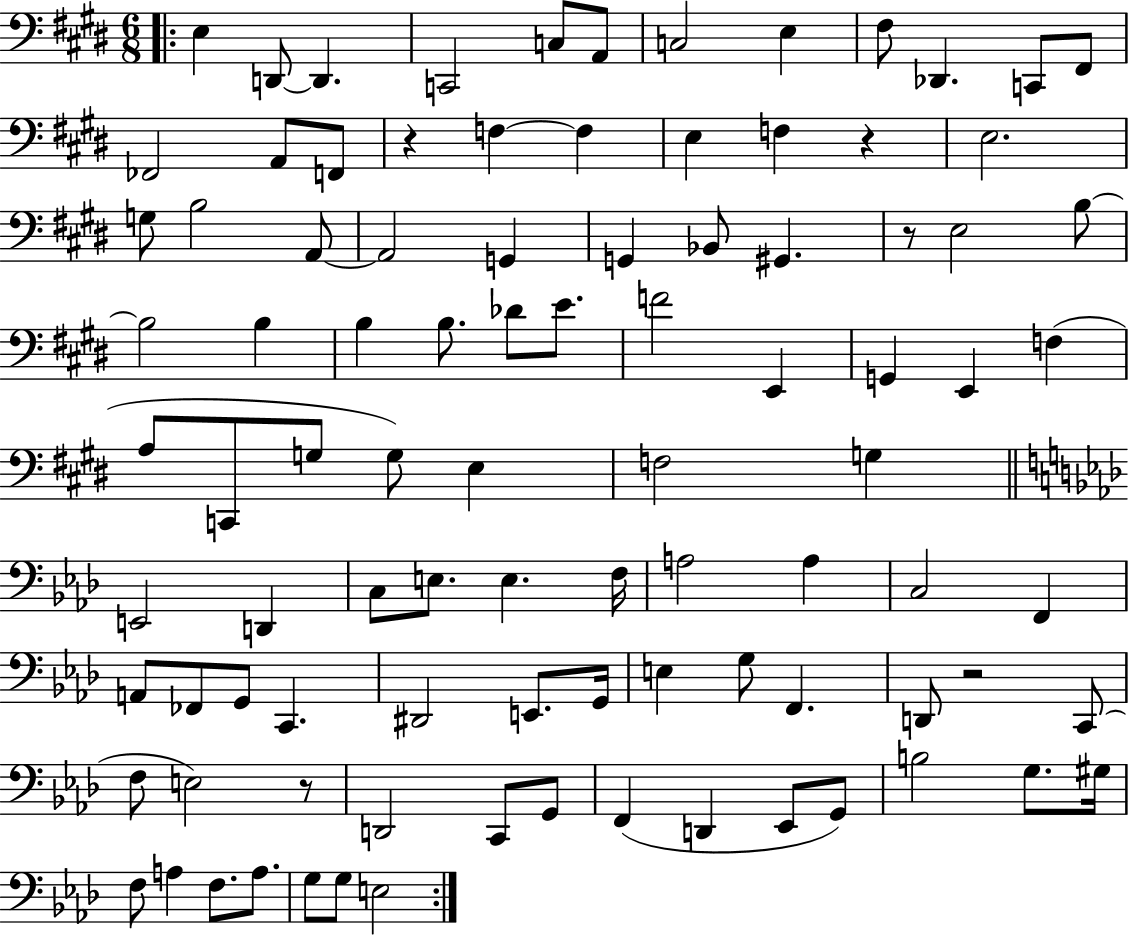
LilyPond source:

{
  \clef bass
  \numericTimeSignature
  \time 6/8
  \key e \major
  \repeat volta 2 { \bar ".|:" e4 d,8~ d,4. | c,2 c8 a,8 | c2 e4 | fis8 des,4. c,8 fis,8 | \break fes,2 a,8 f,8 | r4 f4~ f4 | e4 f4 r4 | e2. | \break g8 b2 a,8~ | a,2 g,4 | g,4 bes,8 gis,4. | r8 e2 b8~ | \break b2 b4 | b4 b8. des'8 e'8. | f'2 e,4 | g,4 e,4 f4( | \break a8 c,8 g8 g8) e4 | f2 g4 | \bar "||" \break \key aes \major e,2 d,4 | c8 e8. e4. f16 | a2 a4 | c2 f,4 | \break a,8 fes,8 g,8 c,4. | dis,2 e,8. g,16 | e4 g8 f,4. | d,8 r2 c,8( | \break f8 e2) r8 | d,2 c,8 g,8 | f,4( d,4 ees,8 g,8) | b2 g8. gis16 | \break f8 a4 f8. a8. | g8 g8 e2 | }
}